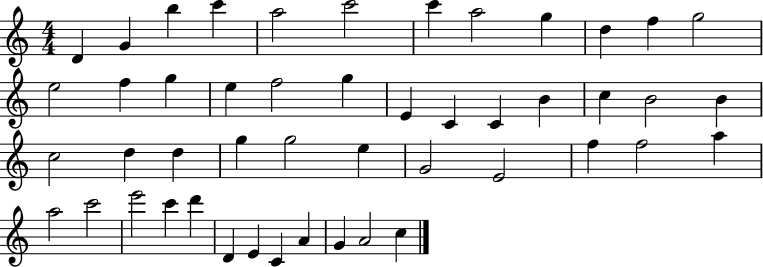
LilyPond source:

{
  \clef treble
  \numericTimeSignature
  \time 4/4
  \key c \major
  d'4 g'4 b''4 c'''4 | a''2 c'''2 | c'''4 a''2 g''4 | d''4 f''4 g''2 | \break e''2 f''4 g''4 | e''4 f''2 g''4 | e'4 c'4 c'4 b'4 | c''4 b'2 b'4 | \break c''2 d''4 d''4 | g''4 g''2 e''4 | g'2 e'2 | f''4 f''2 a''4 | \break a''2 c'''2 | e'''2 c'''4 d'''4 | d'4 e'4 c'4 a'4 | g'4 a'2 c''4 | \break \bar "|."
}